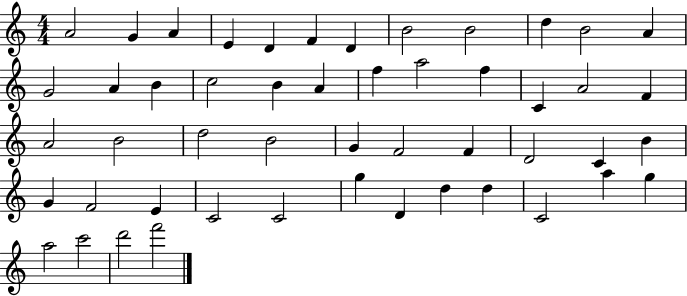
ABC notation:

X:1
T:
M:4/4
L:1/8
K:C
A4 G2 A2 | E2 D2 F2 D2 | B4 B4 | d2 B4 A2 |
G4 A2 B2 | c4 B2 A2 | f2 a4 f2 | C2 A4 F2 |
A4 B4 | d4 B4 | G2 F4 F2 | D4 C2 B2 |
G2 F4 E2 | C4 C4 | g2 D2 d2 d2 | C4 a2 g2 |
a4 c'4 | d'4 f'4 |]